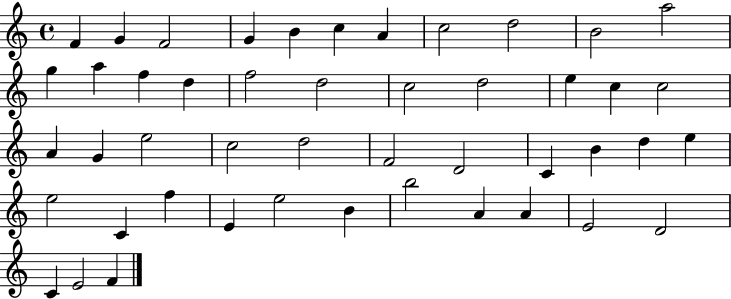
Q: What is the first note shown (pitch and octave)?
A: F4